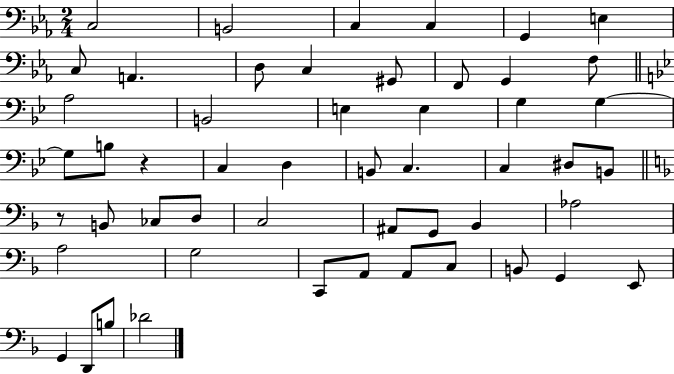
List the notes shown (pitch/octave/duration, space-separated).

C3/h B2/h C3/q C3/q G2/q E3/q C3/e A2/q. D3/e C3/q G#2/e F2/e G2/q F3/e A3/h B2/h E3/q E3/q G3/q G3/q G3/e B3/e R/q C3/q D3/q B2/e C3/q. C3/q D#3/e B2/e R/e B2/e Cb3/e D3/e C3/h A#2/e G2/e Bb2/q Ab3/h A3/h G3/h C2/e A2/e A2/e C3/e B2/e G2/q E2/e G2/q D2/e B3/e Db4/h